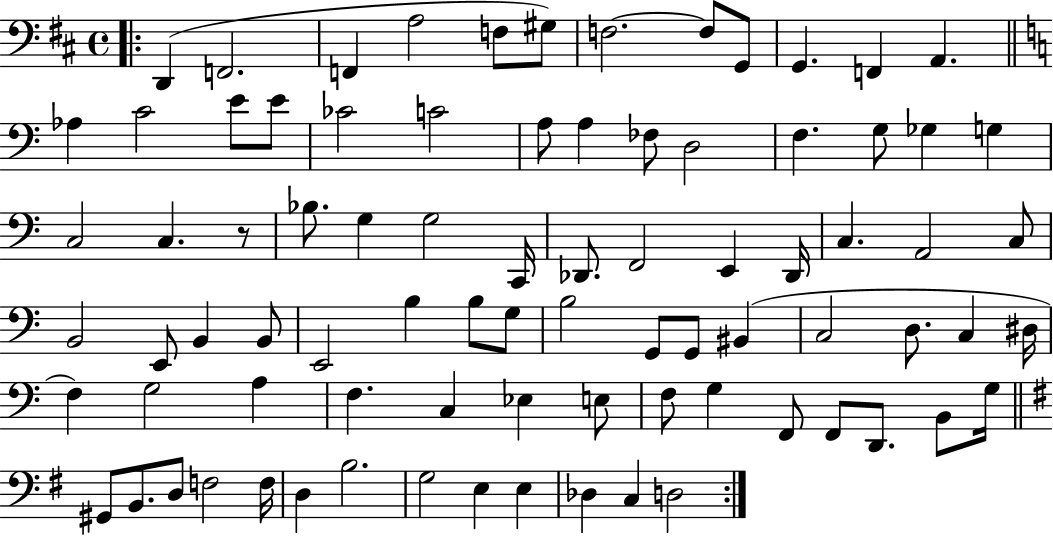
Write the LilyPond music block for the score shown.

{
  \clef bass
  \time 4/4
  \defaultTimeSignature
  \key d \major
  \repeat volta 2 { \bar ".|:" d,4( f,2. | f,4 a2 f8 gis8) | f2.~ f8 g,8 | g,4. f,4 a,4. | \break \bar "||" \break \key c \major aes4 c'2 e'8 e'8 | ces'2 c'2 | a8 a4 fes8 d2 | f4. g8 ges4 g4 | \break c2 c4. r8 | bes8. g4 g2 c,16 | des,8. f,2 e,4 des,16 | c4. a,2 c8 | \break b,2 e,8 b,4 b,8 | e,2 b4 b8 g8 | b2 g,8 g,8 bis,4( | c2 d8. c4 dis16 | \break f4) g2 a4 | f4. c4 ees4 e8 | f8 g4 f,8 f,8 d,8. b,8 g16 | \bar "||" \break \key e \minor gis,8 b,8. d8 f2 f16 | d4 b2. | g2 e4 e4 | des4 c4 d2 | \break }
}